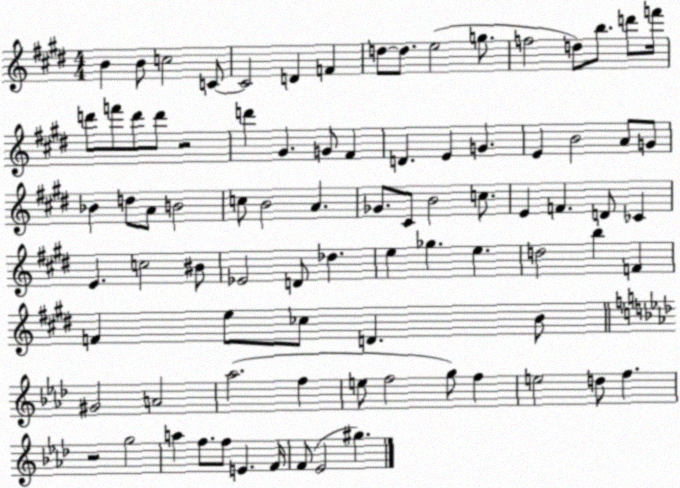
X:1
T:
M:4/4
L:1/8
K:E
B2 B =c4 =C- | =C4 =D2 =F2 | =d- =d3/2 (e4 =g3/2 | =f4 =d) b3/2 =d' =f'/2 |
=d' =f' =d' =d' z4 | =d'2 G3 =G F2 | =D3 E2 =G3 | E2 B4 A =G |
_B2 =d A =B4 | =c B4 A3 | _G3/2 C B4 =c3/2 | E2 =F3 =D _C2 |
E3 =c4 ^B | _E4 =D _d3 | e2 _g3 e3 | =d4 b2 =F2 |
=F2 e _c =D3 B ||
K:Fm
^G4 =A4 | (a6 f2 | =e f4 g) f2 | =e4 =d f3 |
z4 g4 | =a2 f3/2 f =E3 F/2 | (F E4 ^g3) |]